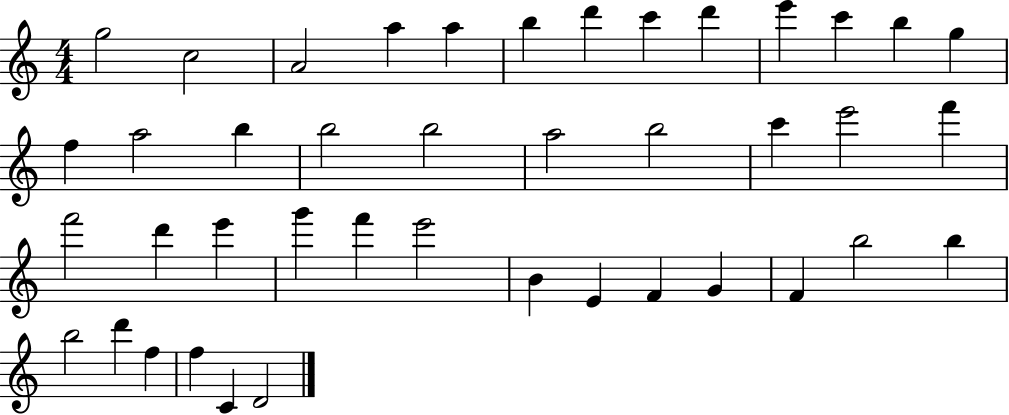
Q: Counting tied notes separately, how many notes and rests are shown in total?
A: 42